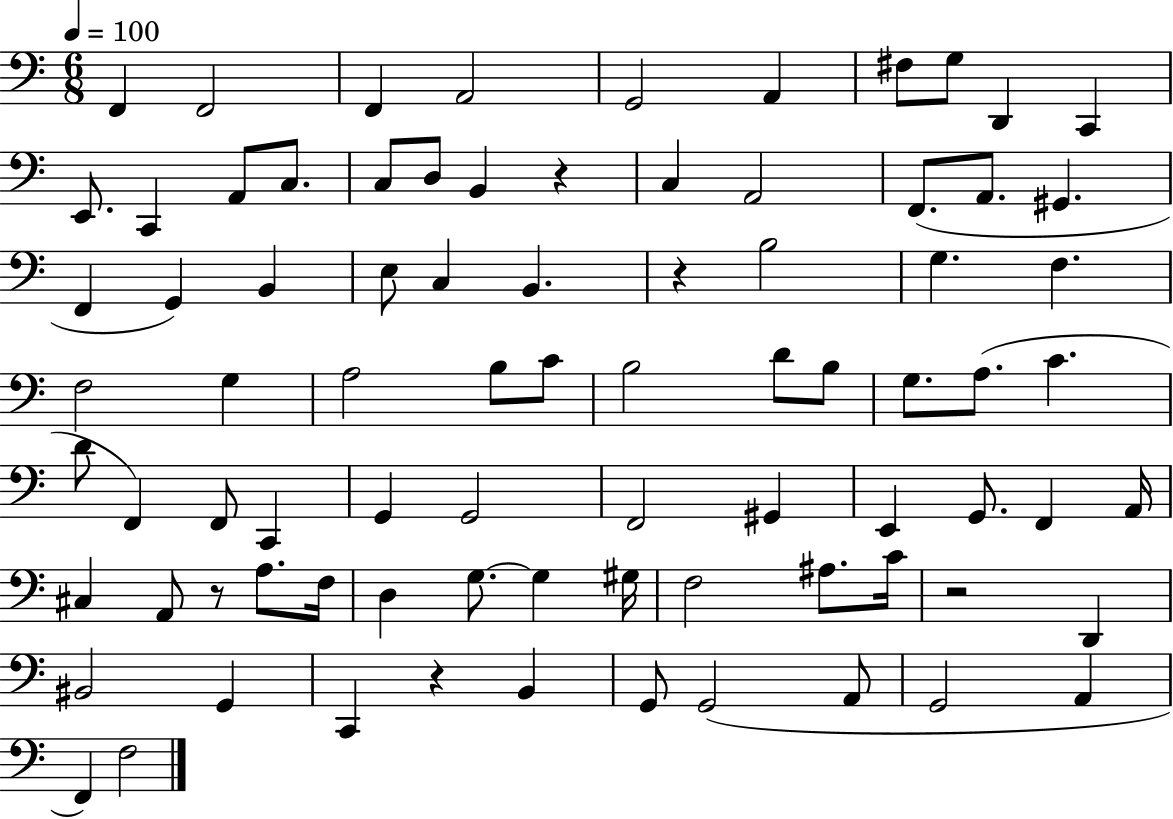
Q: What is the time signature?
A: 6/8